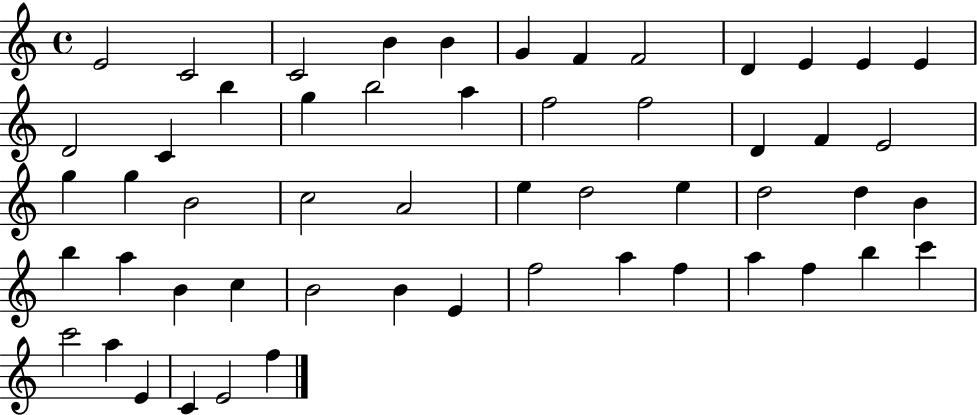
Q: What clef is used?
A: treble